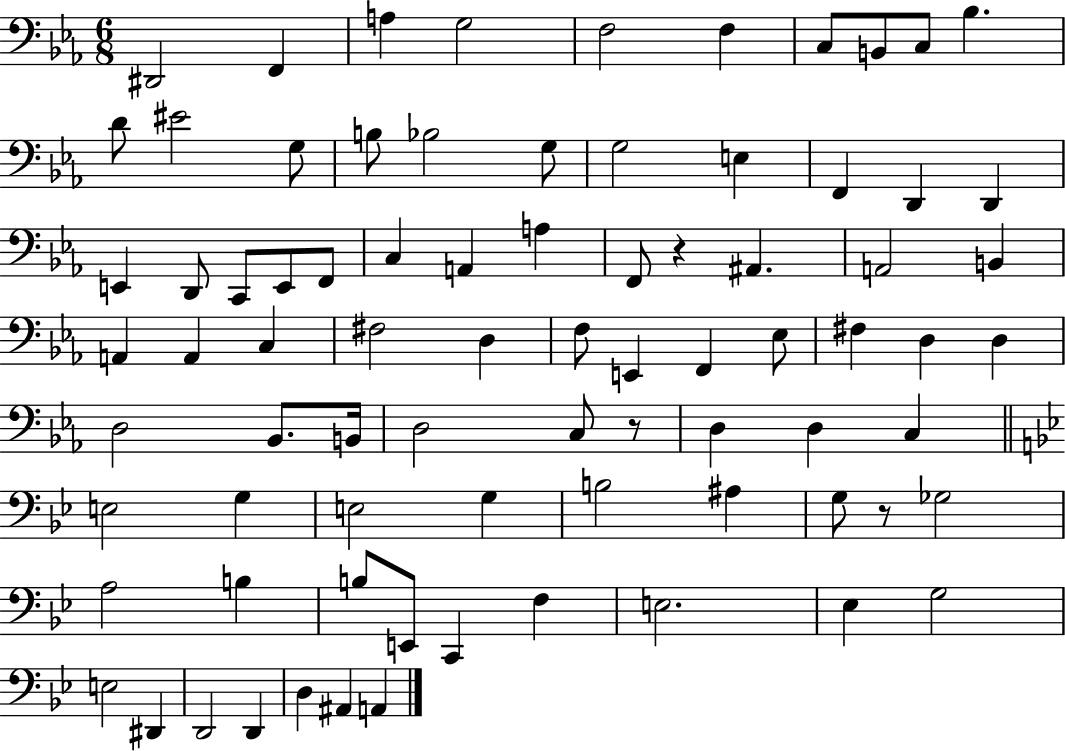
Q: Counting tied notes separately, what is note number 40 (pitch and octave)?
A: E2